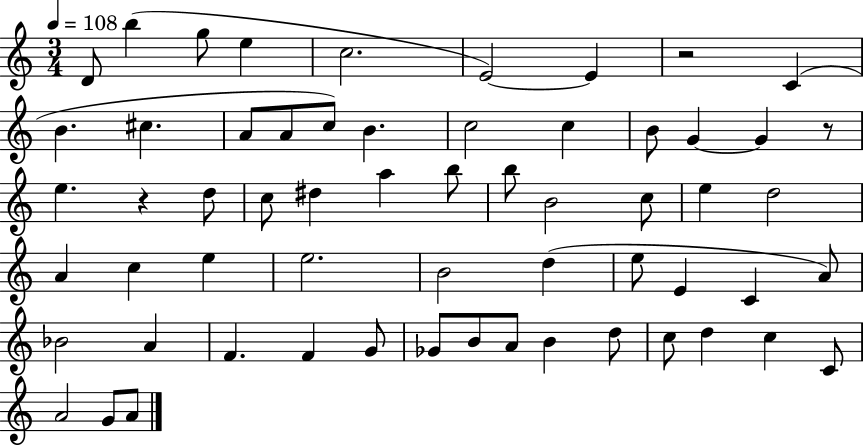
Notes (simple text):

D4/e B5/q G5/e E5/q C5/h. E4/h E4/q R/h C4/q B4/q. C#5/q. A4/e A4/e C5/e B4/q. C5/h C5/q B4/e G4/q G4/q R/e E5/q. R/q D5/e C5/e D#5/q A5/q B5/e B5/e B4/h C5/e E5/q D5/h A4/q C5/q E5/q E5/h. B4/h D5/q E5/e E4/q C4/q A4/e Bb4/h A4/q F4/q. F4/q G4/e Gb4/e B4/e A4/e B4/q D5/e C5/e D5/q C5/q C4/e A4/h G4/e A4/e